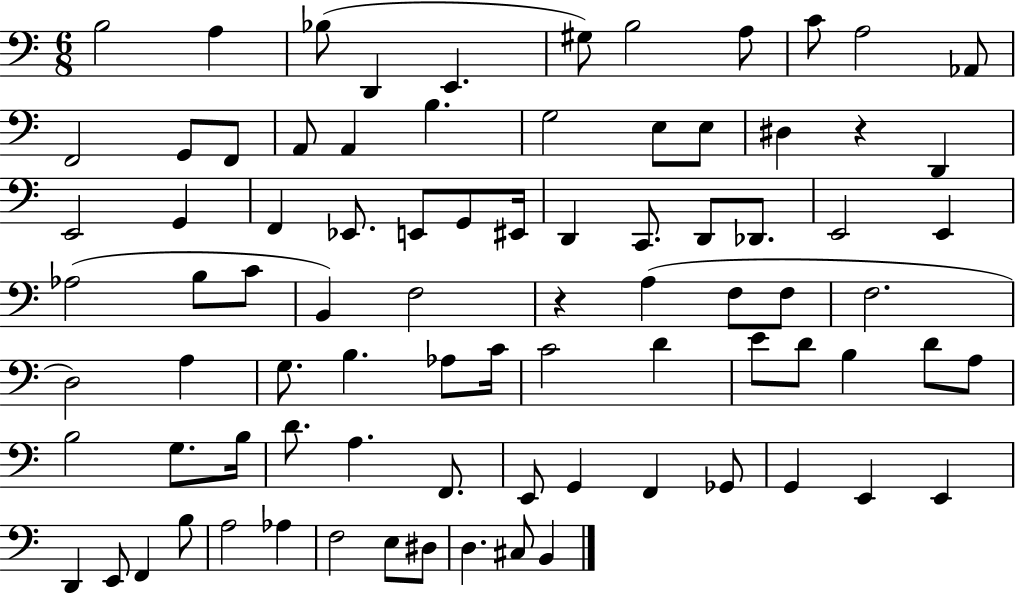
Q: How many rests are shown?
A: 2